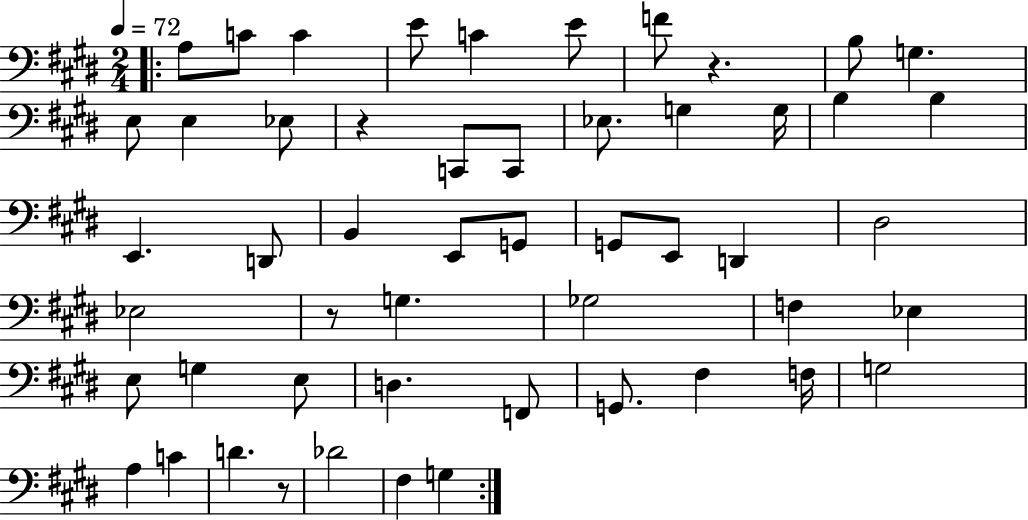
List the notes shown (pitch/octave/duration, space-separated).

A3/e C4/e C4/q E4/e C4/q E4/e F4/e R/q. B3/e G3/q. E3/e E3/q Eb3/e R/q C2/e C2/e Eb3/e. G3/q G3/s B3/q B3/q E2/q. D2/e B2/q E2/e G2/e G2/e E2/e D2/q D#3/h Eb3/h R/e G3/q. Gb3/h F3/q Eb3/q E3/e G3/q E3/e D3/q. F2/e G2/e. F#3/q F3/s G3/h A3/q C4/q D4/q. R/e Db4/h F#3/q G3/q